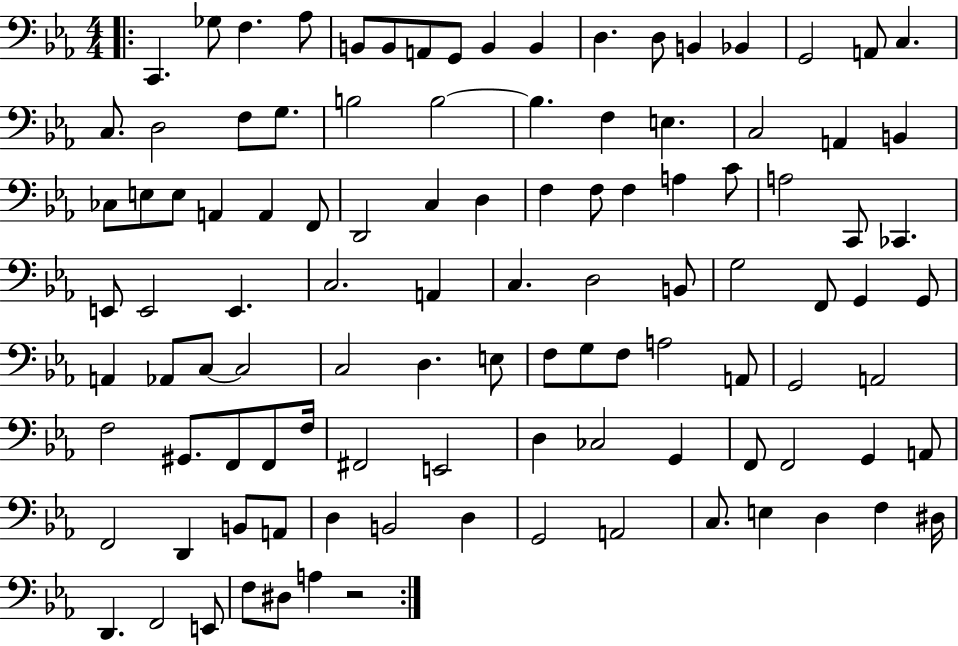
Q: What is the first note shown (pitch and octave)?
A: C2